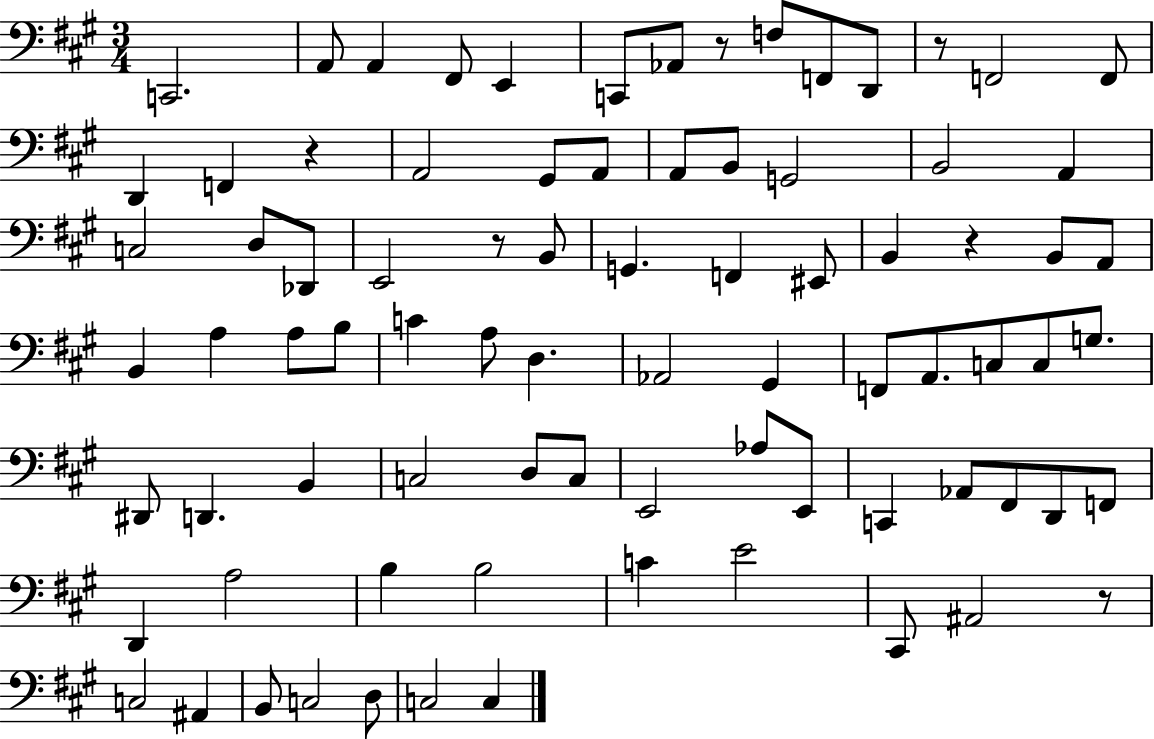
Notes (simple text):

C2/h. A2/e A2/q F#2/e E2/q C2/e Ab2/e R/e F3/e F2/e D2/e R/e F2/h F2/e D2/q F2/q R/q A2/h G#2/e A2/e A2/e B2/e G2/h B2/h A2/q C3/h D3/e Db2/e E2/h R/e B2/e G2/q. F2/q E#2/e B2/q R/q B2/e A2/e B2/q A3/q A3/e B3/e C4/q A3/e D3/q. Ab2/h G#2/q F2/e A2/e. C3/e C3/e G3/e. D#2/e D2/q. B2/q C3/h D3/e C3/e E2/h Ab3/e E2/e C2/q Ab2/e F#2/e D2/e F2/e D2/q A3/h B3/q B3/h C4/q E4/h C#2/e A#2/h R/e C3/h A#2/q B2/e C3/h D3/e C3/h C3/q